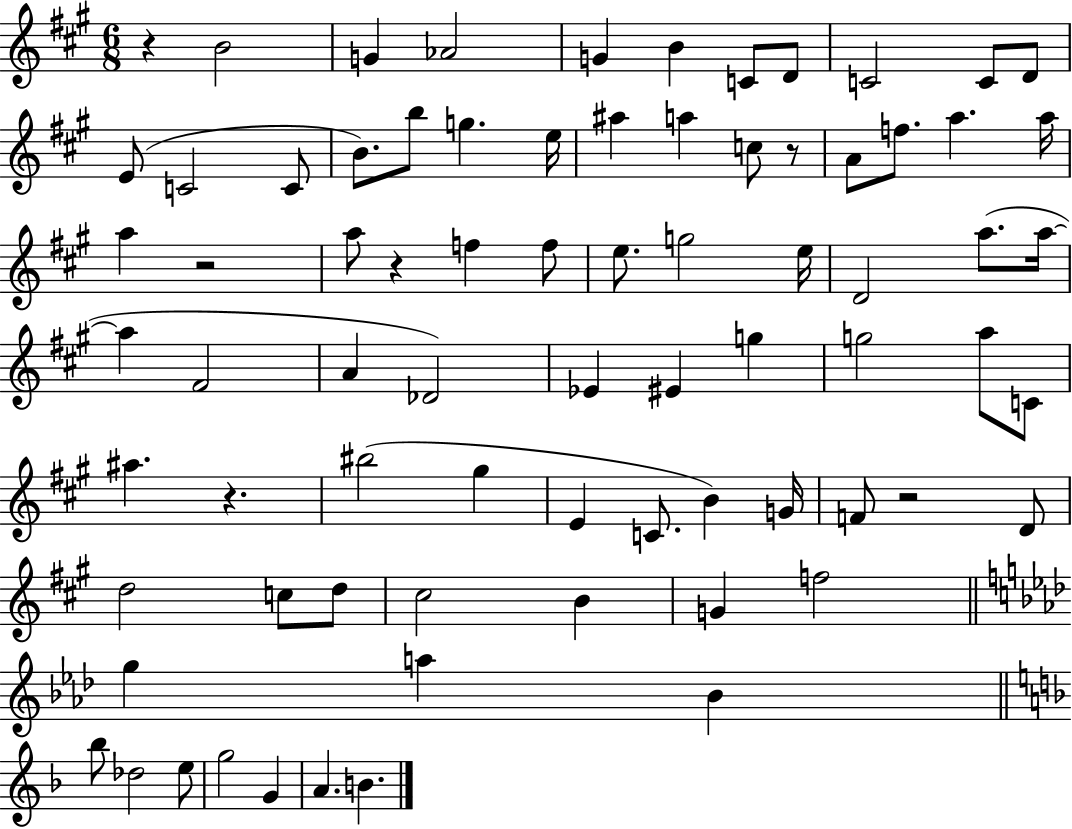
{
  \clef treble
  \numericTimeSignature
  \time 6/8
  \key a \major
  r4 b'2 | g'4 aes'2 | g'4 b'4 c'8 d'8 | c'2 c'8 d'8 | \break e'8( c'2 c'8 | b'8.) b''8 g''4. e''16 | ais''4 a''4 c''8 r8 | a'8 f''8. a''4. a''16 | \break a''4 r2 | a''8 r4 f''4 f''8 | e''8. g''2 e''16 | d'2 a''8.( a''16~ | \break a''4 fis'2 | a'4 des'2) | ees'4 eis'4 g''4 | g''2 a''8 c'8 | \break ais''4. r4. | bis''2( gis''4 | e'4 c'8. b'4) g'16 | f'8 r2 d'8 | \break d''2 c''8 d''8 | cis''2 b'4 | g'4 f''2 | \bar "||" \break \key f \minor g''4 a''4 bes'4 | \bar "||" \break \key d \minor bes''8 des''2 e''8 | g''2 g'4 | a'4. b'4. | \bar "|."
}